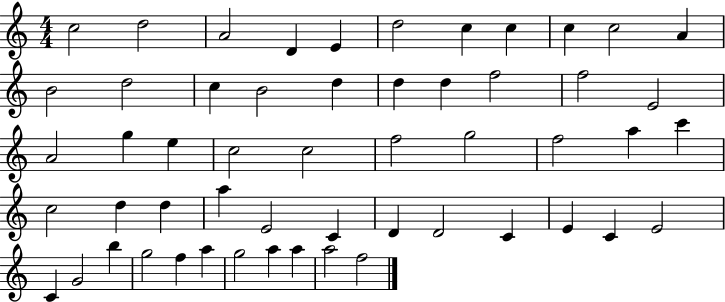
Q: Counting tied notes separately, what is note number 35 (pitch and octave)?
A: A5